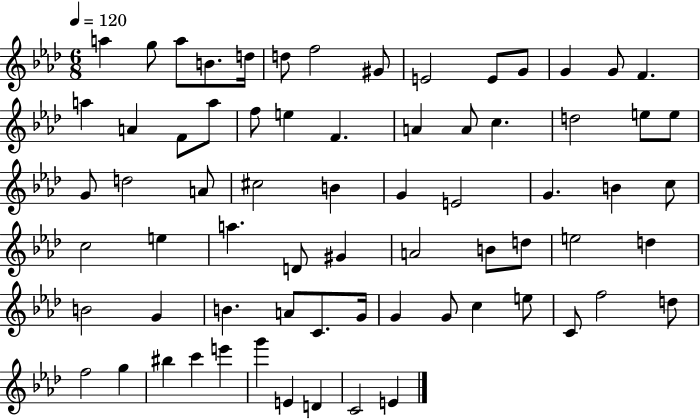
{
  \clef treble
  \numericTimeSignature
  \time 6/8
  \key aes \major
  \tempo 4 = 120
  a''4 g''8 a''8 b'8. d''16 | d''8 f''2 gis'8 | e'2 e'8 g'8 | g'4 g'8 f'4. | \break a''4 a'4 f'8 a''8 | f''8 e''4 f'4. | a'4 a'8 c''4. | d''2 e''8 e''8 | \break g'8 d''2 a'8 | cis''2 b'4 | g'4 e'2 | g'4. b'4 c''8 | \break c''2 e''4 | a''4. d'8 gis'4 | a'2 b'8 d''8 | e''2 d''4 | \break b'2 g'4 | b'4. a'8 c'8. g'16 | g'4 g'8 c''4 e''8 | c'8 f''2 d''8 | \break f''2 g''4 | bis''4 c'''4 e'''4 | g'''4 e'4 d'4 | c'2 e'4 | \break \bar "|."
}